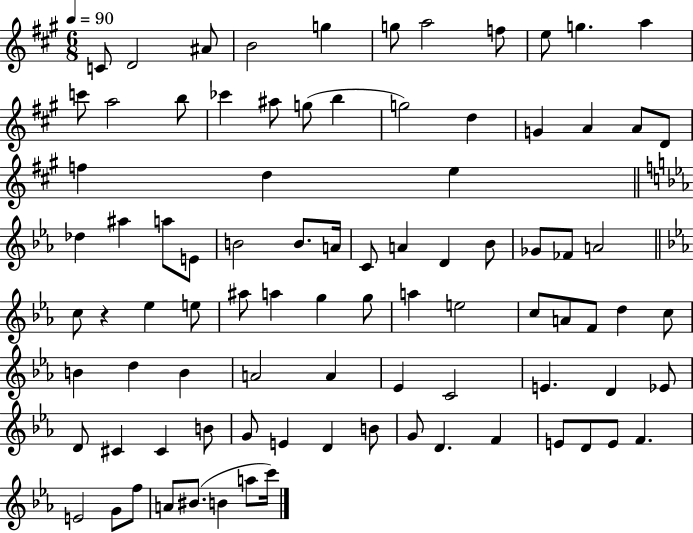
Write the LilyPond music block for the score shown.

{
  \clef treble
  \numericTimeSignature
  \time 6/8
  \key a \major
  \tempo 4 = 90
  c'8 d'2 ais'8 | b'2 g''4 | g''8 a''2 f''8 | e''8 g''4. a''4 | \break c'''8 a''2 b''8 | ces'''4 ais''8 g''8( b''4 | g''2) d''4 | g'4 a'4 a'8 d'8 | \break f''4 d''4 e''4 | \bar "||" \break \key c \minor des''4 ais''4 a''8 e'8 | b'2 b'8. a'16 | c'8 a'4 d'4 bes'8 | ges'8 fes'8 a'2 | \break \bar "||" \break \key ees \major c''8 r4 ees''4 e''8 | ais''8 a''4 g''4 g''8 | a''4 e''2 | c''8 a'8 f'8 d''4 c''8 | \break b'4 d''4 b'4 | a'2 a'4 | ees'4 c'2 | e'4. d'4 ees'8 | \break d'8 cis'4 cis'4 b'8 | g'8 e'4 d'4 b'8 | g'8 d'4. f'4 | e'8 d'8 e'8 f'4. | \break e'2 g'8 f''8 | a'8 bis'8.( b'4 a''8 c'''16) | \bar "|."
}